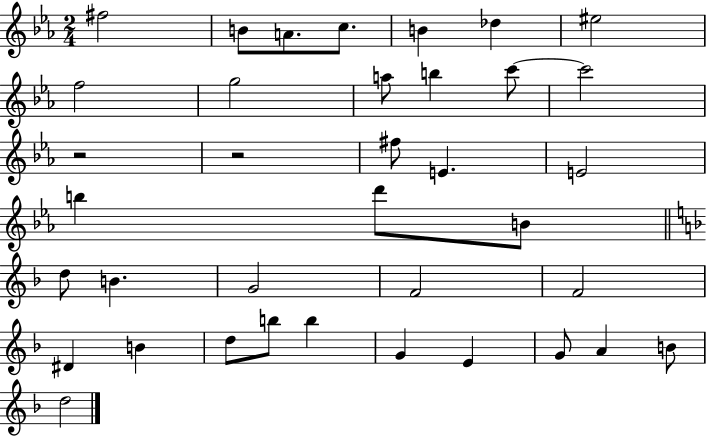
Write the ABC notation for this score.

X:1
T:
M:2/4
L:1/8
K:Eb
^f4 | =B =A3/2 c3/2 | =B2 _d2 | ^e4 |
f4 | g4 | =a =b2 c'- | c'4 |
z4 | z4 | ^f =E3 | =E4 |
=b2 d' =B ||
K:F
d =B3 | G4 | F4 | F4 |
^D2 =B2 | d =b =b2 | G2 E2 | G A2 =B |
d4 |]